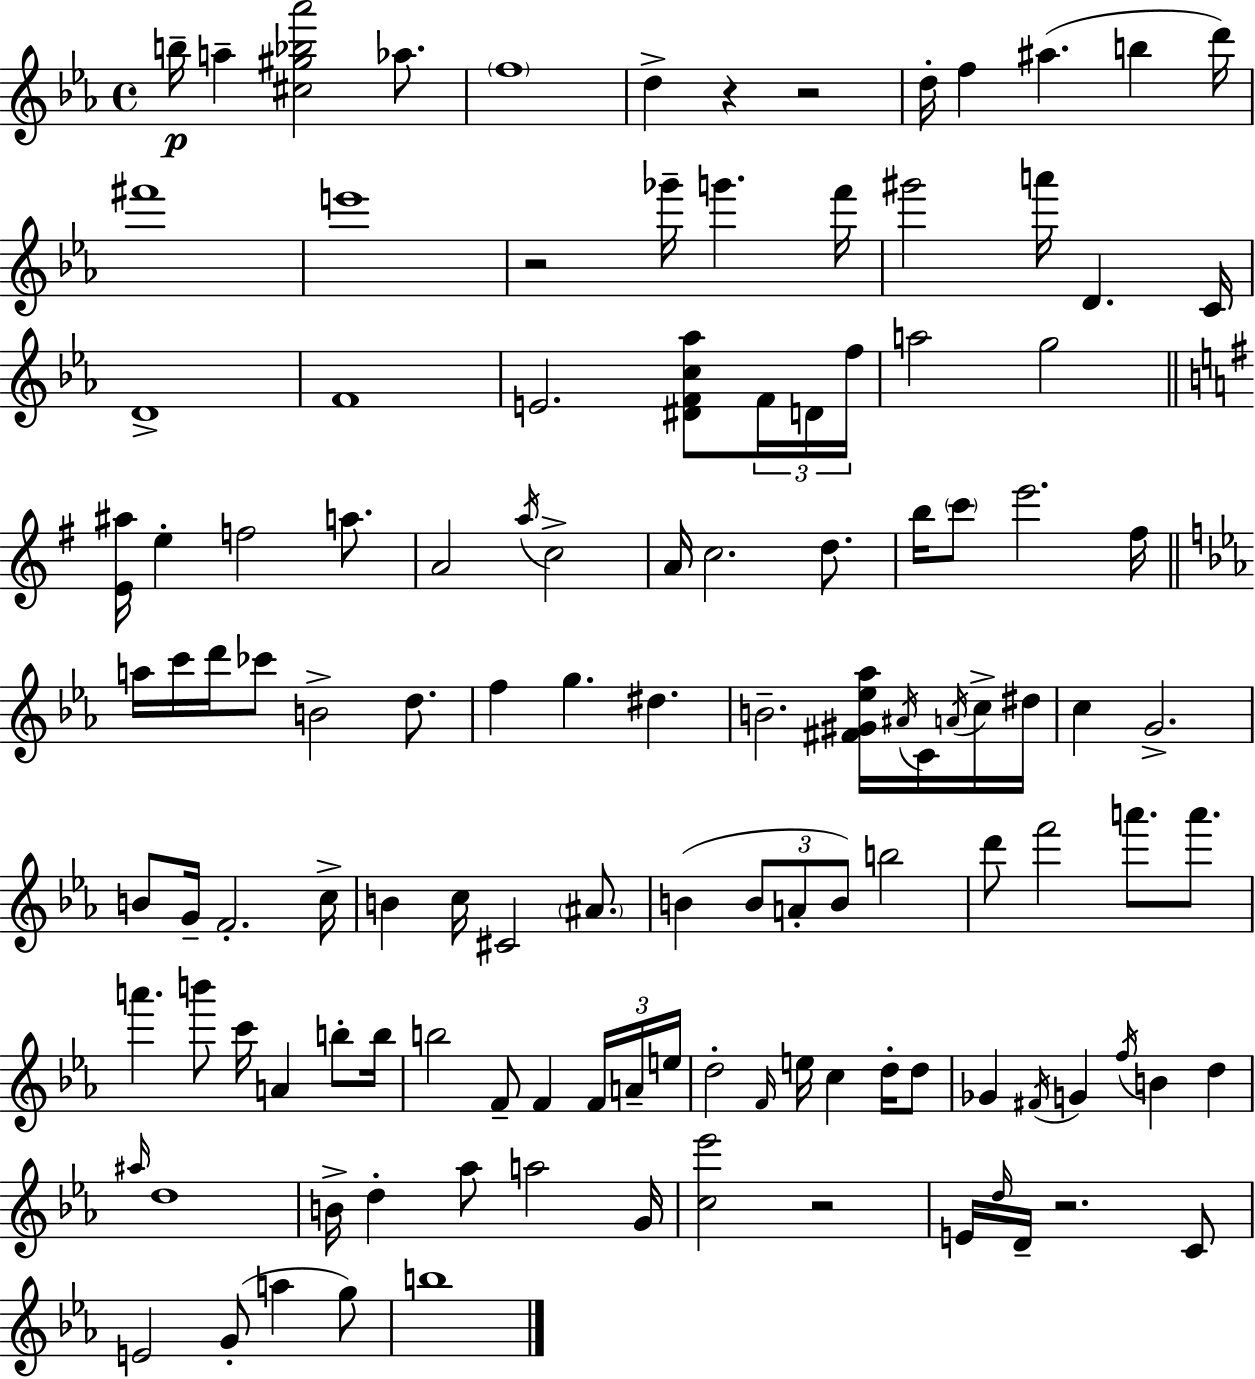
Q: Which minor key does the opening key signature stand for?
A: C minor